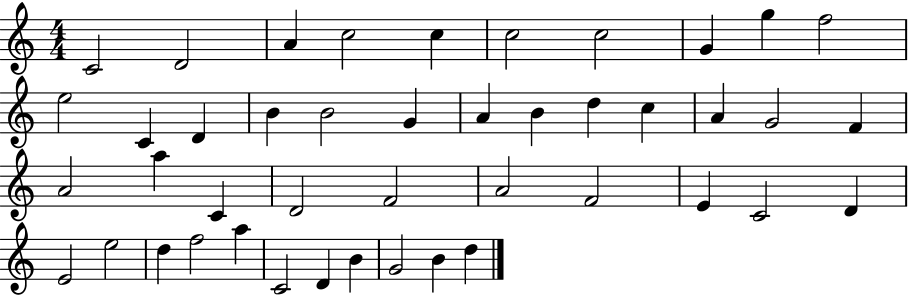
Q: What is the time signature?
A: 4/4